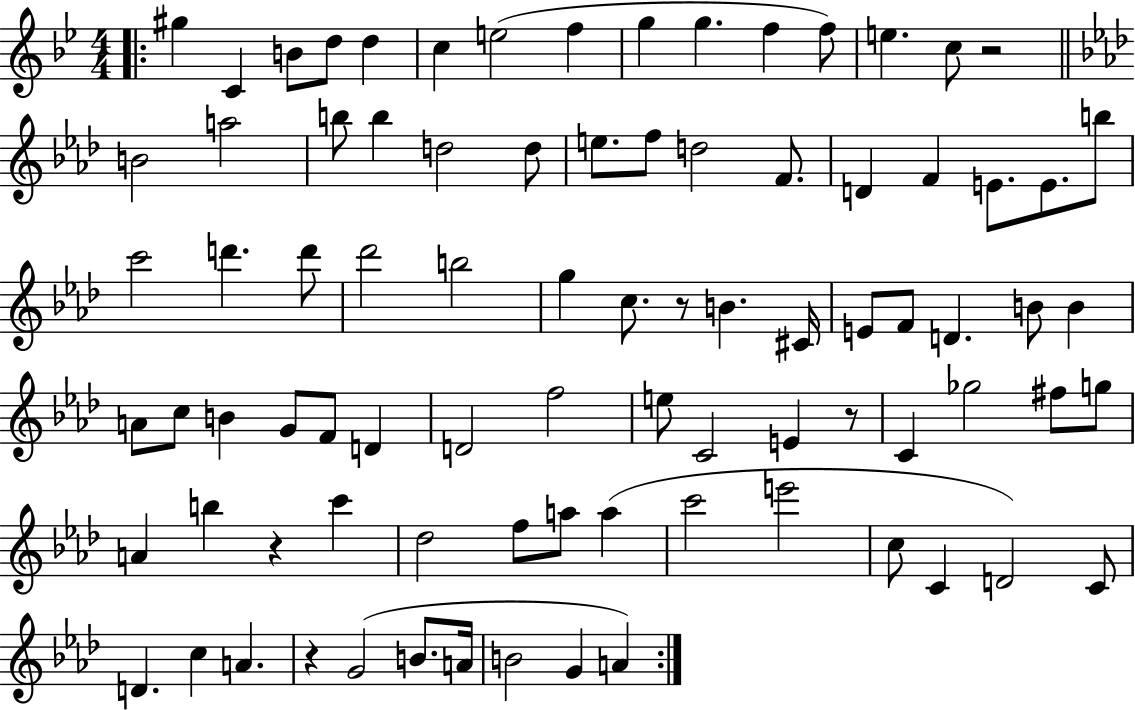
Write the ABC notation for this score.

X:1
T:
M:4/4
L:1/8
K:Bb
|: ^g2 C2 =B d d2 | c2 (=e4 f2 | g2 g3 f2 f) | =e3 c z4 ||
K:Ab
=B4 =a4 | =b =b2 =d4 =d | =e3/2 f =d4 F3/2 | =D2 F2 =E3/2 =E3/2 =b |
c'4 =d'3 =d' | d'4 =b4 | g2 c3/2 z =B3 ^C/2 | =E F =D3 =B =B2 |
=A c =B2 G F =D2 | =D4 f4 | =e C4 =E2 z | C2 _g4 ^f =g |
=A2 =b2 z2 c'2 | d4 f =a (=a2 | c'4 =e'4 | c C2 =D4) C |
=D3 c2 =A3 | z2 (G4 =B3/2 =A/2 | =B4 G2 =A2) :|